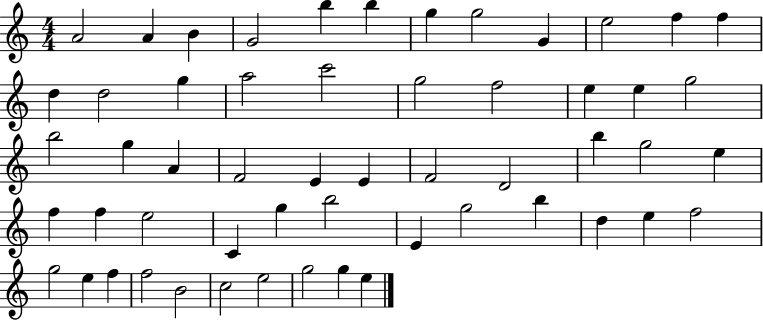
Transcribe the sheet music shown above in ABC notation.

X:1
T:
M:4/4
L:1/8
K:C
A4 A2 B2 | G4 b2 b2 | g2 g4 G2 | e4 f2 f2 |
d2 d4 g2 | a4 c'4 | g4 f4 | e2 e2 g4 |
b4 g2 A2 | F4 E2 E2 | F4 D4 | b2 g4 e2 |
f2 f2 e4 | C2 g2 b4 | E2 g4 b2 | d2 e2 f4 |
g4 e2 f2 | f4 B4 | c4 e4 | g4 g2 e2 |]